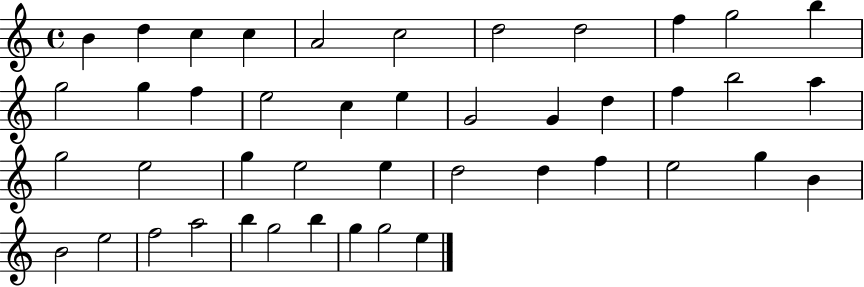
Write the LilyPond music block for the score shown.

{
  \clef treble
  \time 4/4
  \defaultTimeSignature
  \key c \major
  b'4 d''4 c''4 c''4 | a'2 c''2 | d''2 d''2 | f''4 g''2 b''4 | \break g''2 g''4 f''4 | e''2 c''4 e''4 | g'2 g'4 d''4 | f''4 b''2 a''4 | \break g''2 e''2 | g''4 e''2 e''4 | d''2 d''4 f''4 | e''2 g''4 b'4 | \break b'2 e''2 | f''2 a''2 | b''4 g''2 b''4 | g''4 g''2 e''4 | \break \bar "|."
}